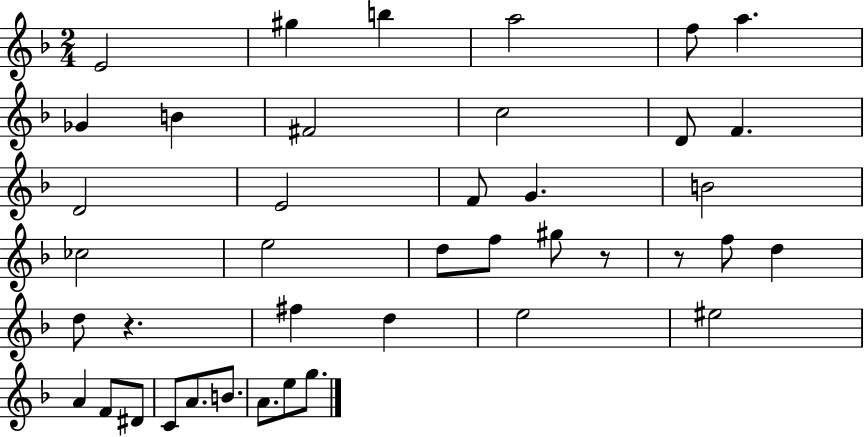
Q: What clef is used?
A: treble